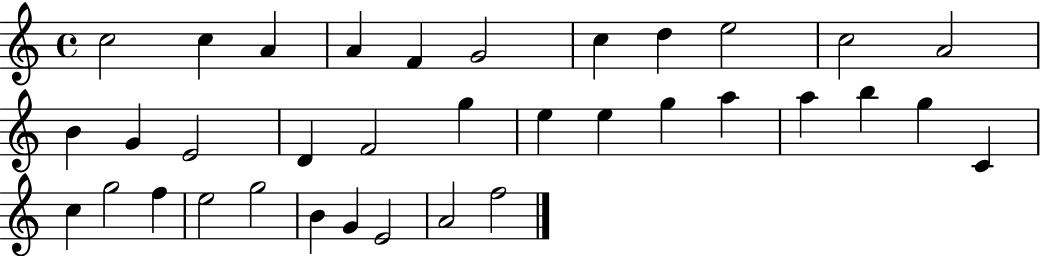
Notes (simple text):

C5/h C5/q A4/q A4/q F4/q G4/h C5/q D5/q E5/h C5/h A4/h B4/q G4/q E4/h D4/q F4/h G5/q E5/q E5/q G5/q A5/q A5/q B5/q G5/q C4/q C5/q G5/h F5/q E5/h G5/h B4/q G4/q E4/h A4/h F5/h